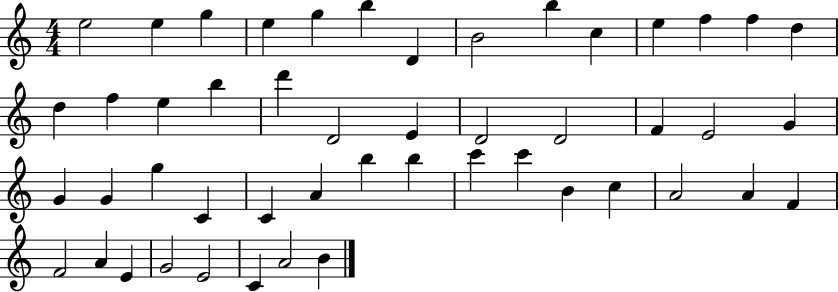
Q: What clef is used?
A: treble